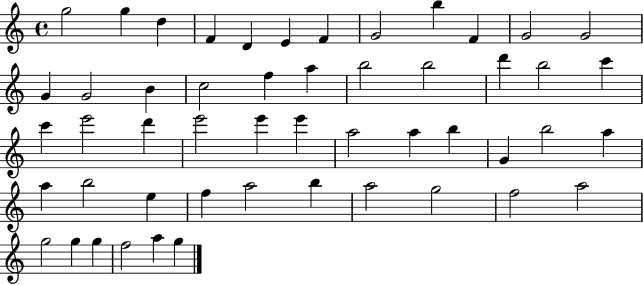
G5/h G5/q D5/q F4/q D4/q E4/q F4/q G4/h B5/q F4/q G4/h G4/h G4/q G4/h B4/q C5/h F5/q A5/q B5/h B5/h D6/q B5/h C6/q C6/q E6/h D6/q E6/h E6/q E6/q A5/h A5/q B5/q G4/q B5/h A5/q A5/q B5/h E5/q F5/q A5/h B5/q A5/h G5/h F5/h A5/h G5/h G5/q G5/q F5/h A5/q G5/q